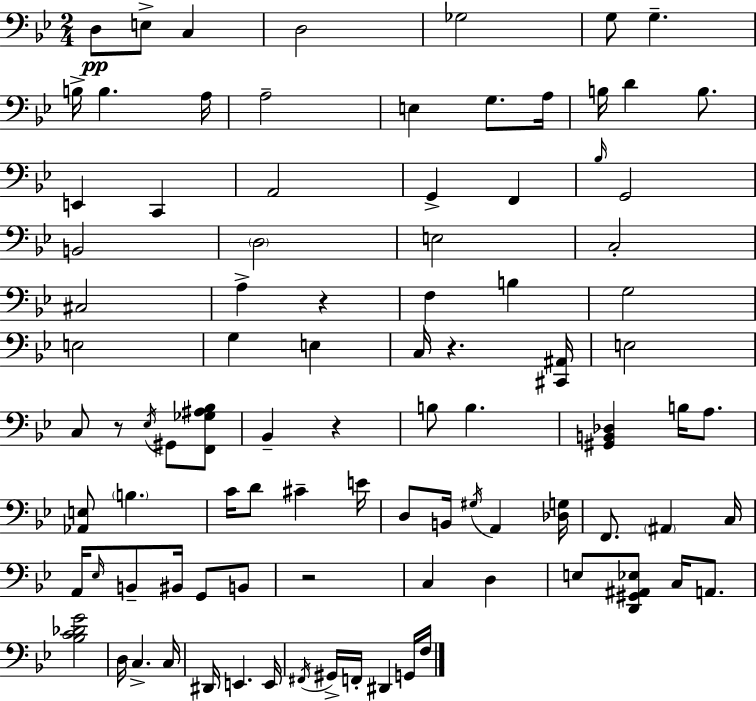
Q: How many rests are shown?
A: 5